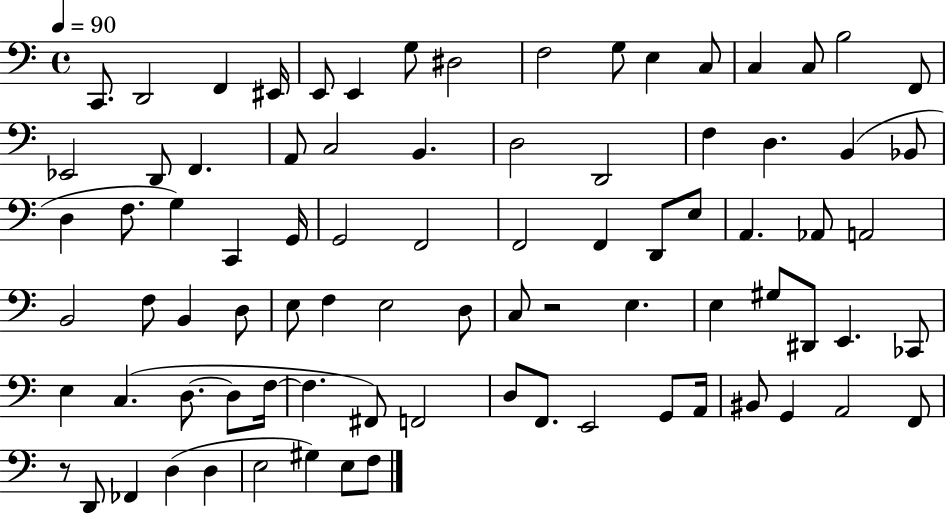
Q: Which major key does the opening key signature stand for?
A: C major